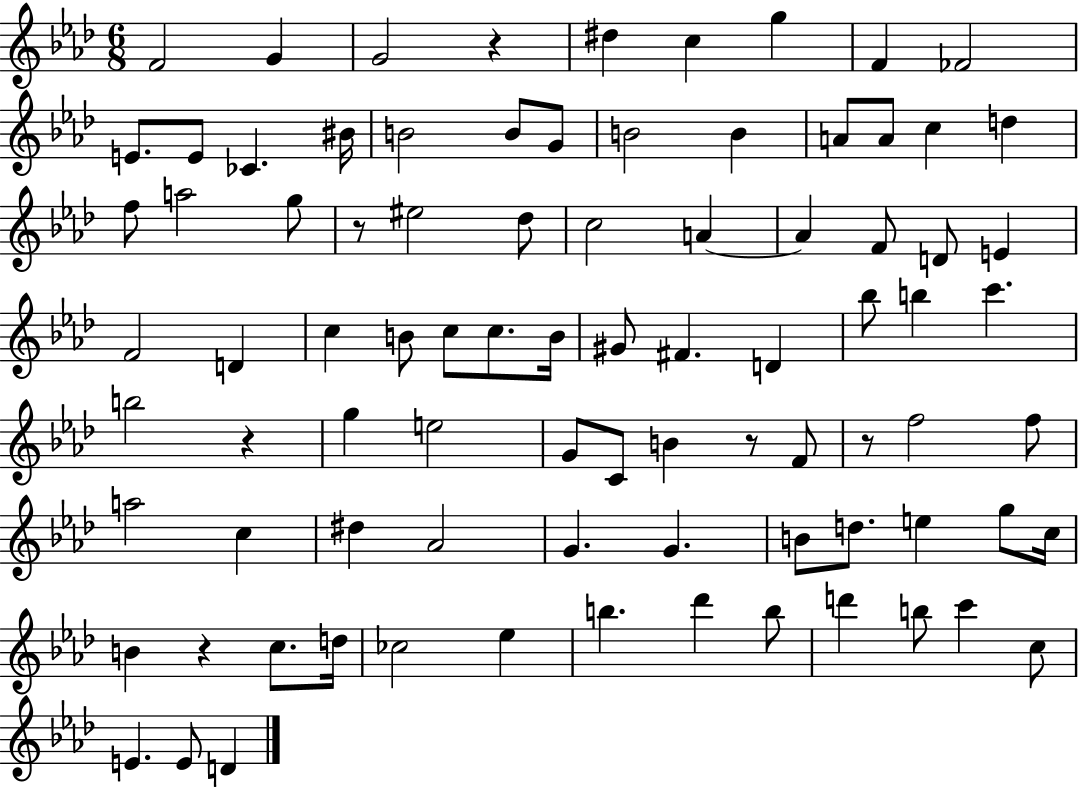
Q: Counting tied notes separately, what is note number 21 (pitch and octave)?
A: D5